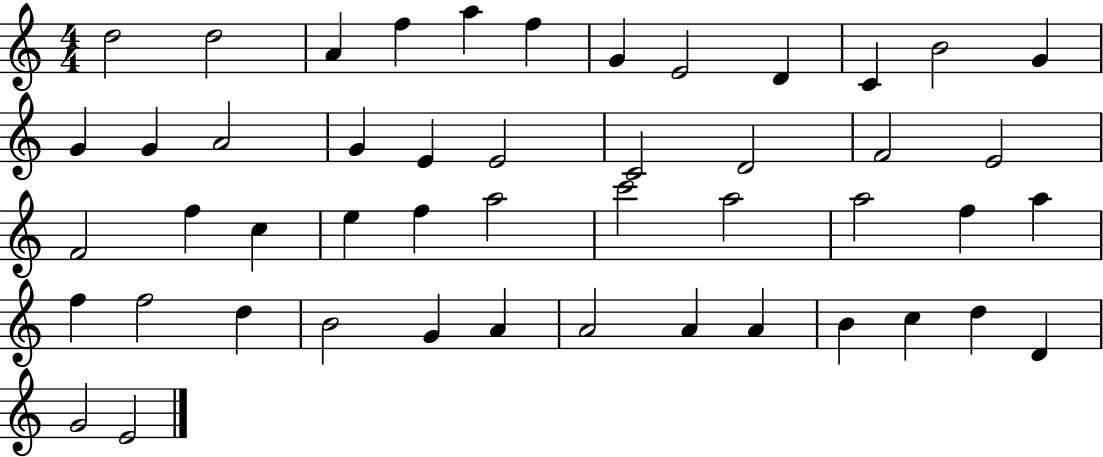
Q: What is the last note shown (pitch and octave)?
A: E4